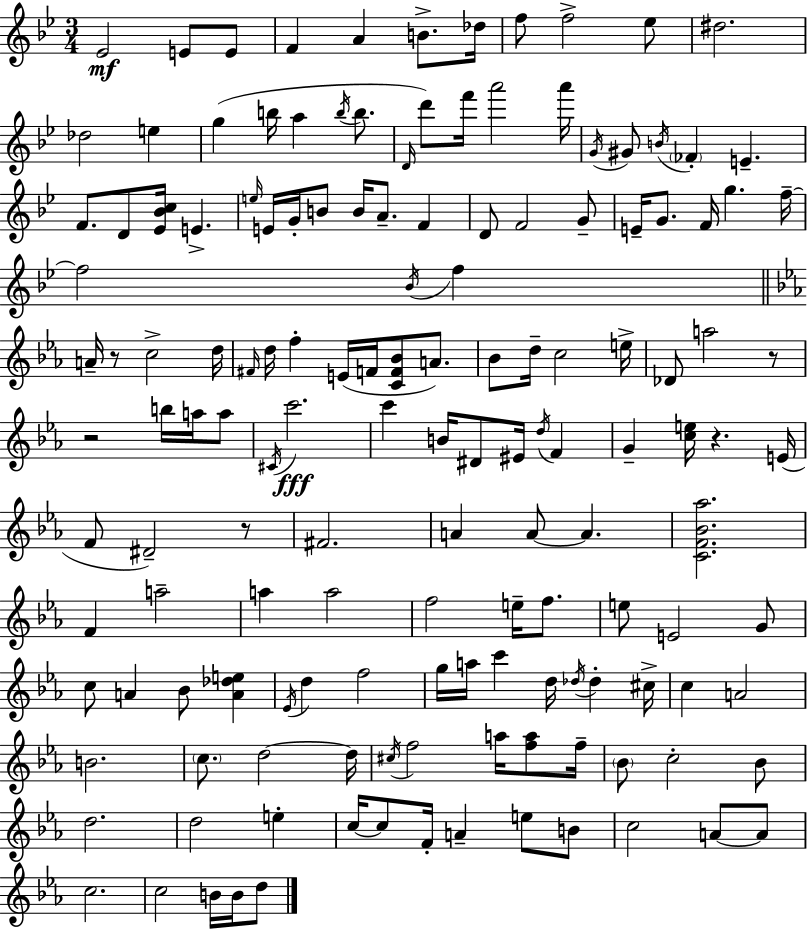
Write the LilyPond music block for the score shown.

{
  \clef treble
  \numericTimeSignature
  \time 3/4
  \key g \minor
  ees'2\mf e'8 e'8 | f'4 a'4 b'8.-> des''16 | f''8 f''2-> ees''8 | dis''2. | \break des''2 e''4 | g''4( b''16 a''4 \acciaccatura { b''16 } b''8. | \grace { d'16 }) d'''8 f'''16 a'''2 a'''16 | \acciaccatura { g'16 } gis'8 \acciaccatura { b'16 } \parenthesize fes'4-. e'4.-- | \break f'8. d'8 <ees' bes' c''>16 e'4.-> | \grace { e''16 } e'16 g'16-. b'8 b'16 a'8.-- f'4 | d'8 f'2 g'8-- | e'16-- g'8. f'16 g''4. f''16--~ | \break f''2 \acciaccatura { bes'16 } f''4 | \bar "||" \break \key ees \major a'16-- r8 c''2-> d''16 | \grace { fis'16 } d''16 f''4-. e'16( f'16 <c' f' bes'>8 a'8.) | bes'8 d''16-- c''2 e''16-> | des'8 a''2 r8 | \break r2 b''16 a''16 a''8 | \acciaccatura { cis'16 } c'''2.\fff | c'''4 b'16 dis'8 eis'16 \acciaccatura { d''16 } f'4 | g'4-- <c'' e''>16 r4. e'16( | \break f'8 dis'2--) r8 | fis'2. | a'4 a'8~ a'4. | <c' f' bes' aes''>2. | \break f'4 a''2-- | a''4 a''2 | f''2 e''16-- f''8. | e''8 e'2 g'8 | \break c''8 a'4 bes'8 <a' des'' e''>4 | \acciaccatura { ees'16 } d''4 f''2 | g''16 a''16 c'''4 d''16 \acciaccatura { des''16 } des''4-. cis''16-> | c''4 a'2 | \break b'2. | \parenthesize c''8. d''2~ d''16 | \acciaccatura { cis''16 } f''2 a''16 <f'' a''>8 f''16-- | \parenthesize bes'8 c''2-. bes'8 | \break d''2. | d''2 e''4-. | c''16~ c''8 f'16-. a'4-- e''8 b'8 | c''2 a'8~ a'8 | \break c''2. | c''2 b'16 b'16 d''8 | \bar "|."
}